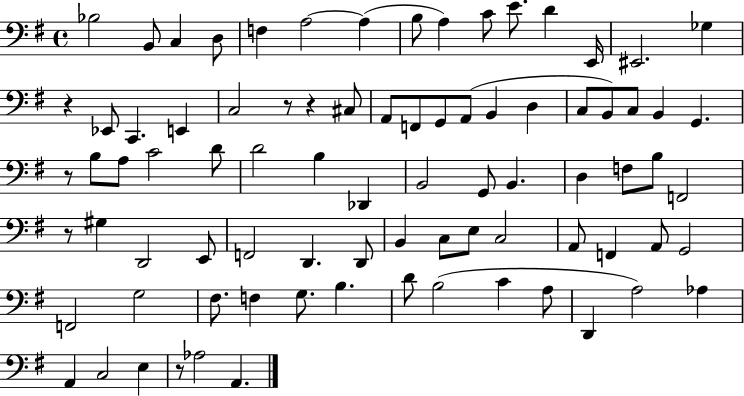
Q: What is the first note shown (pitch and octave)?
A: Bb3